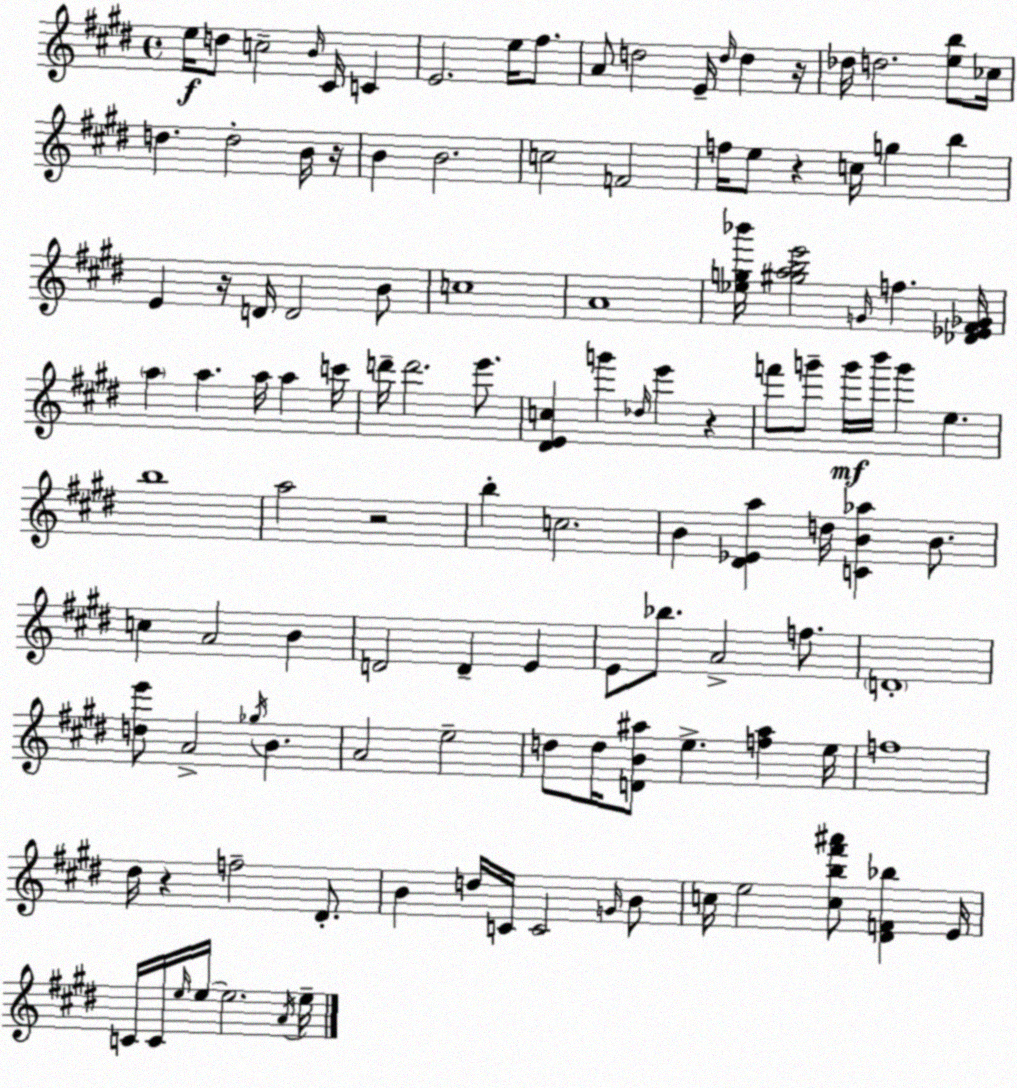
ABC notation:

X:1
T:
M:C
L:1/8
K:E
!f!e/2 =d !tenuto!=c4 {B/2} ^C/2 =C2 | E6 e/2 f3/2 | A =d4 !tenuto!E/2 {=d/2} =d2 z/2 | _d/2 =d6 [eb] _c/2 |
=d3 .=d4 B/2 z/2 | B2 B6 | =c4 =F4 | =f/2 e z2 =c/2 =g2 b2 |
E2 z/2 =D/2 =D4 B | =c8 | A8 | [_e=g_b']/2 [^ga=b=e']4 {=G/2} =f3 [_D_E^F_G]/2 |
a2 a3 a/2 a2 =c'/2 | !tenuto!=d'/2 =d'6 e'3/2 | [DE=c]2 =g'2 {_d/2} e'2 z2 | =f' !tenuto!=g' !mf!=g'/2 b'/2 =g'2 e3 |
b8 | a4 z4 | .b2 =c6 | B2 [D_Ea]2 =d/2 [=CB_a]2 B3/2 |
=c2 A4 B2 | =D4 !tenuto!=D2 E2 | E _b3/2 !accent!A4 =f3/2 | .=D8 |
[=de'] !accent!A4 {/_g/2} B3 | A4 !tenuto!e4 | =d =d/2 [=DB^a] !accent!e3 [=f^a]2 e/2 | =f8 |
d/2 z2 !tenuto!=f4 .D3/2 | B2 =d/2 =C/2 =C4 {=G/2} B | =c/2 e4 [=cbf'^a'] [D=F_b]2 E/2 | =C/2 =C/2 {e/2} e/2- e6 {/A/2} !tenuto!e/2 |]